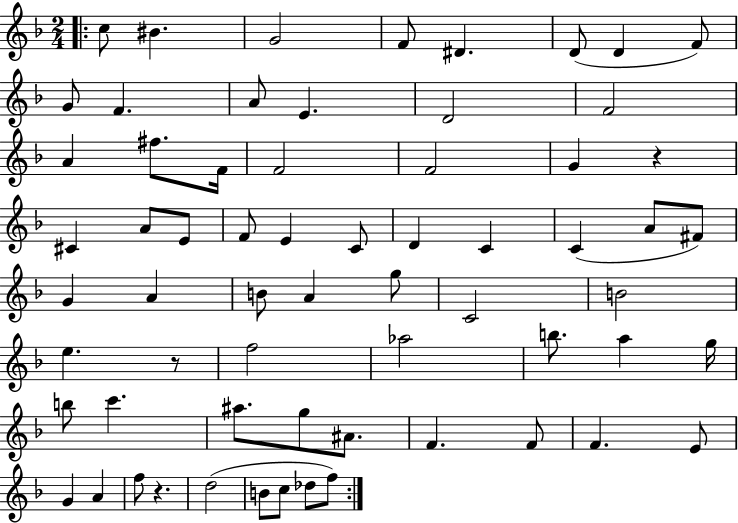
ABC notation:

X:1
T:
M:2/4
L:1/8
K:F
|: c ^B3 | G4 | F ^D3 | (D D2 F) |
G F3 | A E3 | D4 | F4 |
A2 ^f3/2 =F/2 | F4 | F4 | G2 z2 |
^C2 A E | F E2 C | D2 C2 | (C2 A ^F) |
G2 A2 | =B A2 g | C4 | =B4 |
e3 z | f4 | _a4 | =b3/2 a2 g/2 |
=b c'3 | ^a3/2 g ^A3/2 | F3 F | F3 E |
G2 A2 | f z3 | (d4 | =B c _d f) :|